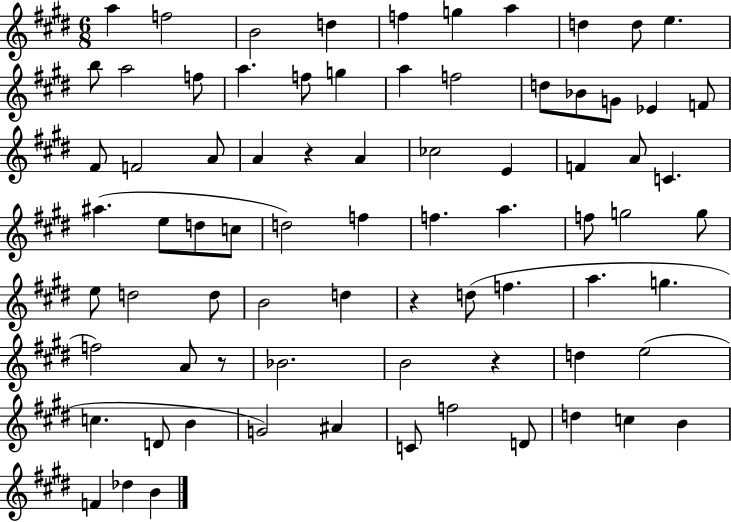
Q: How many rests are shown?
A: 4